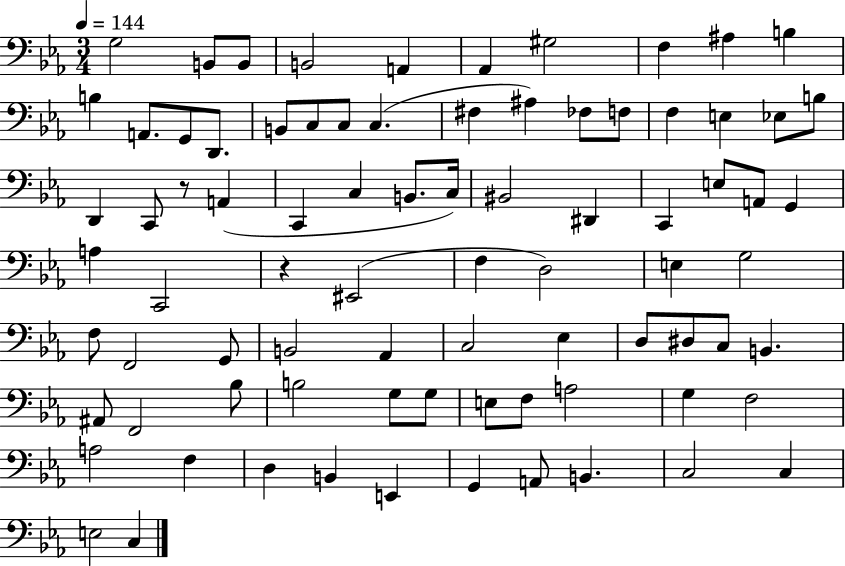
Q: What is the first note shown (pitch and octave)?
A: G3